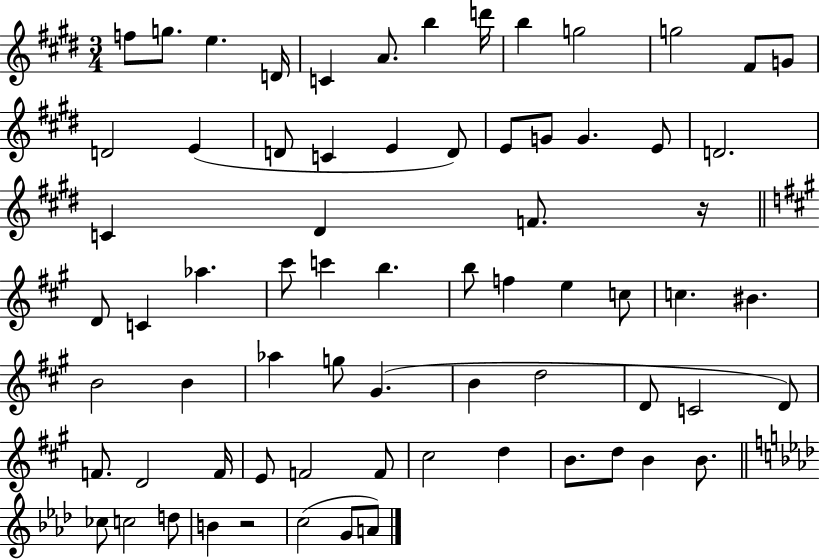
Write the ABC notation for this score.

X:1
T:
M:3/4
L:1/8
K:E
=f =g3/2 e3 =D/2 | =C2 A3/2 b2 =d'/2 | b2 =g4 | =g4 F =G |
=D4 (E2 | =D =C2 E2 =D) | E =G =G3 E | =D6 |
=C2 D2 =F3/2 z/2 ||
K:A
D =C2 _a3 | c' =c'2 b3 | b =f2 e2 =c | =c3 ^B3 |
B4 B2 | _a2 =g (^G3 | B2 d4 | D =C4 D) |
=F3/2 D4 =F/2 | E =F4 =F | c4 d2 | B3/2 d B2 B3/2 ||
K:Ab
_c =c4 =d | =B2 z4 | (c4 G =A) |]